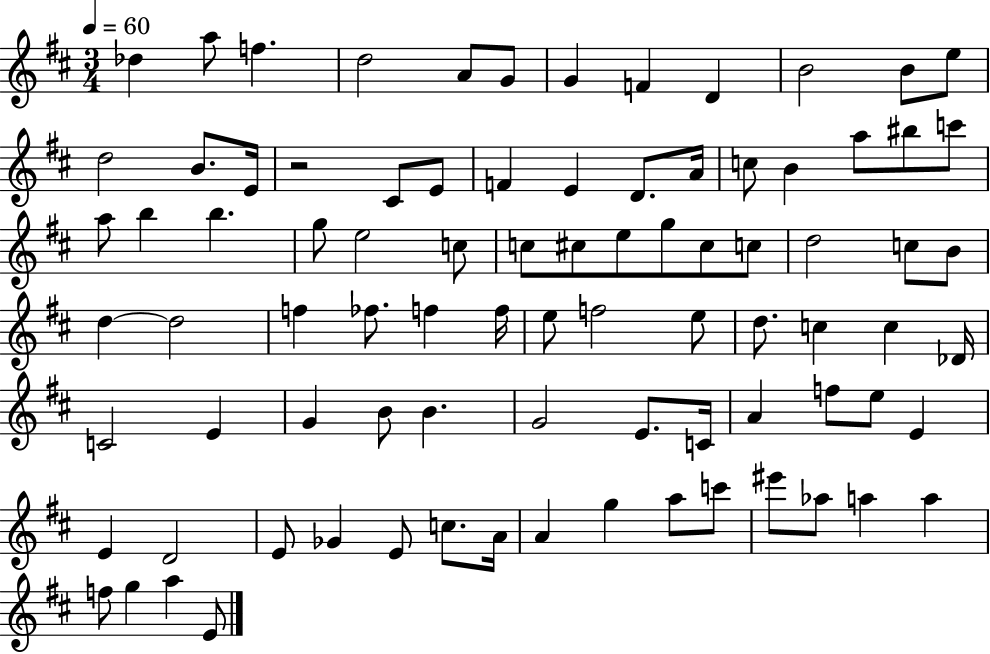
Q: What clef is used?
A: treble